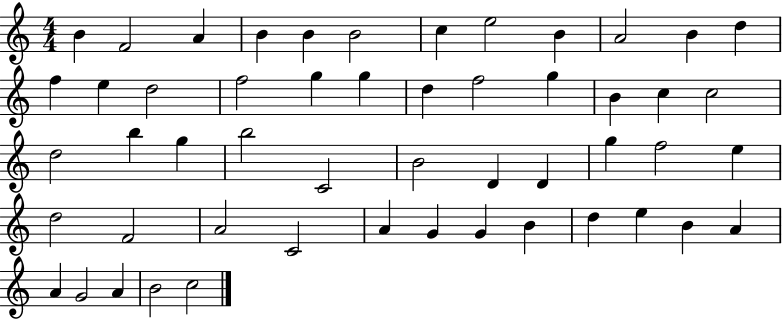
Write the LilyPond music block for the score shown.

{
  \clef treble
  \numericTimeSignature
  \time 4/4
  \key c \major
  b'4 f'2 a'4 | b'4 b'4 b'2 | c''4 e''2 b'4 | a'2 b'4 d''4 | \break f''4 e''4 d''2 | f''2 g''4 g''4 | d''4 f''2 g''4 | b'4 c''4 c''2 | \break d''2 b''4 g''4 | b''2 c'2 | b'2 d'4 d'4 | g''4 f''2 e''4 | \break d''2 f'2 | a'2 c'2 | a'4 g'4 g'4 b'4 | d''4 e''4 b'4 a'4 | \break a'4 g'2 a'4 | b'2 c''2 | \bar "|."
}